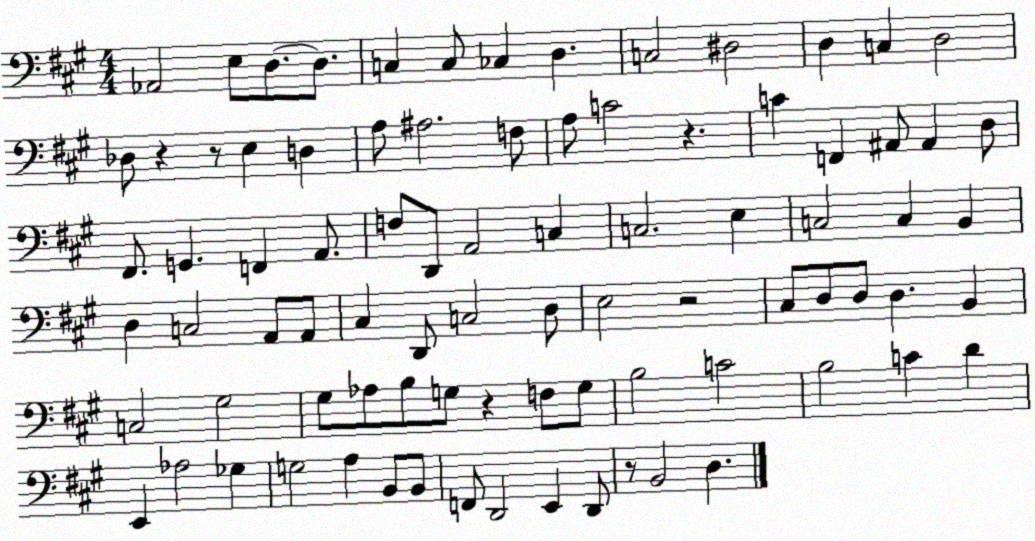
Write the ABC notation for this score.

X:1
T:
M:4/4
L:1/8
K:A clef=bass
_A,,4 E, D,3/2- D,3/2 | =C,2 =C, _C,2 D,3 | =C,4 ^D,4 | D,2 =C,2 D,4 |
_D, z2 z E,2 =D,2 | A, ^A,6 =F, | A, =C4 z3 | =C2 =F,,2 ^A,, ^A,,2 D, |
F,,3/2 =G,,3 =F,,2 A,,3/2 | =F, D,, A,,4 =C,2 | =C,6 E,2 | =C,4 =C,2 B,,2 |
D,2 =C,4 A,, A,, | C,2 D,, =C,4 D, | E,4 z4 | C, D, D, D,3 B,,2 |
=C,4 G,4 | G, _A, B, =G, z2 =F, =G, | B,4 =C4 | B,4 =C2 D2 |
E,,2 _A,4 _G,2 | =G,4 A,2 B,, B,, | =F,, D,,4 E,,2 D,, | z B,,4 D,3 |]